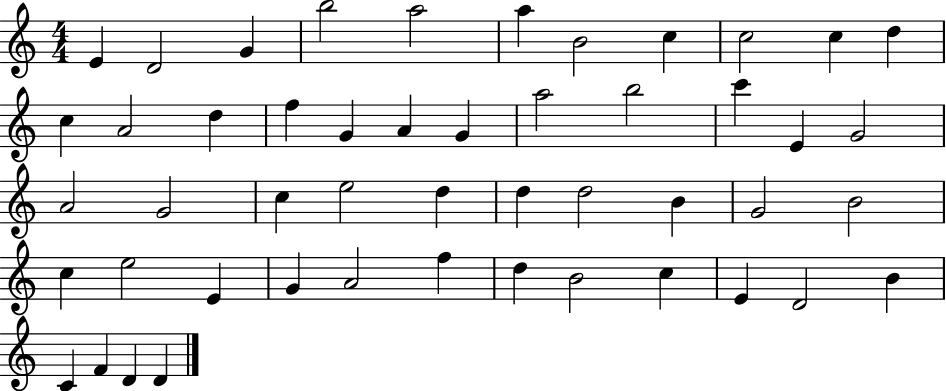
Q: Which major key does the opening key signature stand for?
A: C major